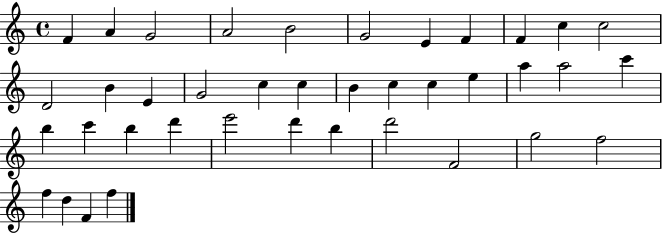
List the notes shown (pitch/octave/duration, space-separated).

F4/q A4/q G4/h A4/h B4/h G4/h E4/q F4/q F4/q C5/q C5/h D4/h B4/q E4/q G4/h C5/q C5/q B4/q C5/q C5/q E5/q A5/q A5/h C6/q B5/q C6/q B5/q D6/q E6/h D6/q B5/q D6/h F4/h G5/h F5/h F5/q D5/q F4/q F5/q